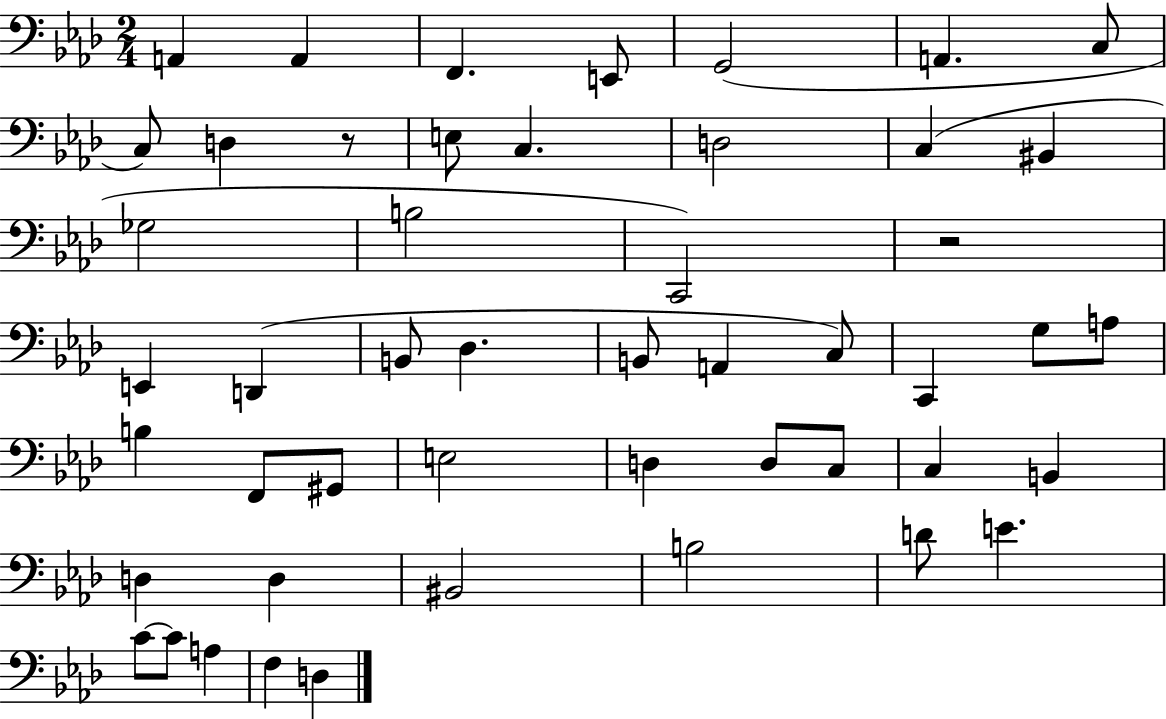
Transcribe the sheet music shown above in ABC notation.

X:1
T:
M:2/4
L:1/8
K:Ab clef=bass
=A,,2 =A,,2 | F,,3 =E,, | (G,,4 | =A,,3 C, |
C,) =D,2 z | =E, C,3 | =D,4 | (C,2 ^B,,2 |
_G,4 | =B,4 | C,,4) | z4 |
=E,,2 (=D,,2 | =B,, D,3 | =B,, =A,,2 C,) | C,,2 G, =A, |
=B,2 F,, ^G,, | =E,4 | =D,2 =D, C, | C,2 =B,,2 |
=D,2 =D,2 | ^B,,4 | =B,4 | =D =E3 |
C- C =A,2 | F,2 =D,2 |]